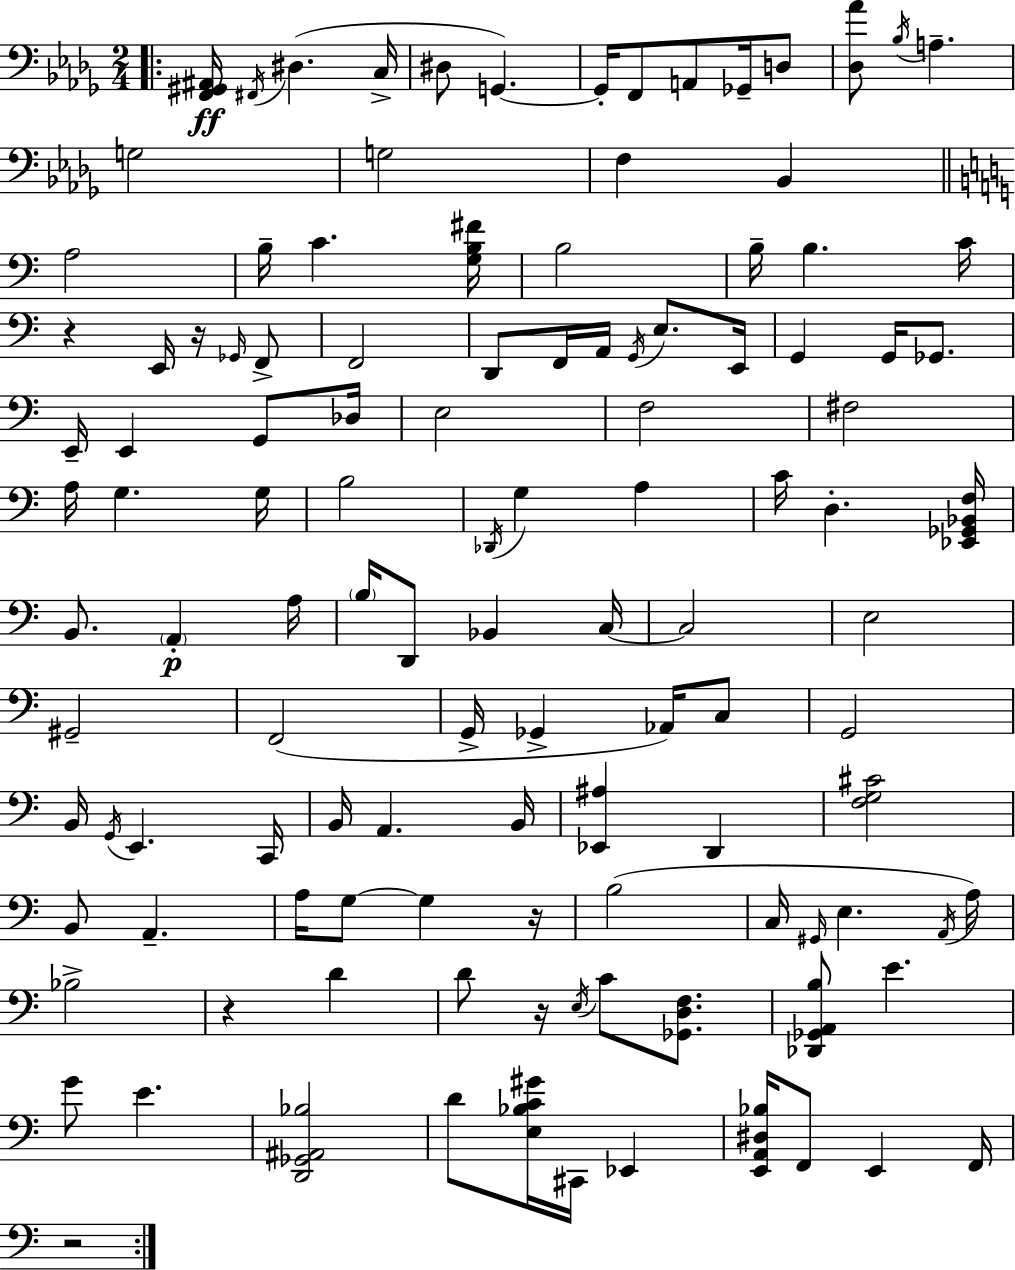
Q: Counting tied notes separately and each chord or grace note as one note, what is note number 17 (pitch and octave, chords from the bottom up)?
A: F3